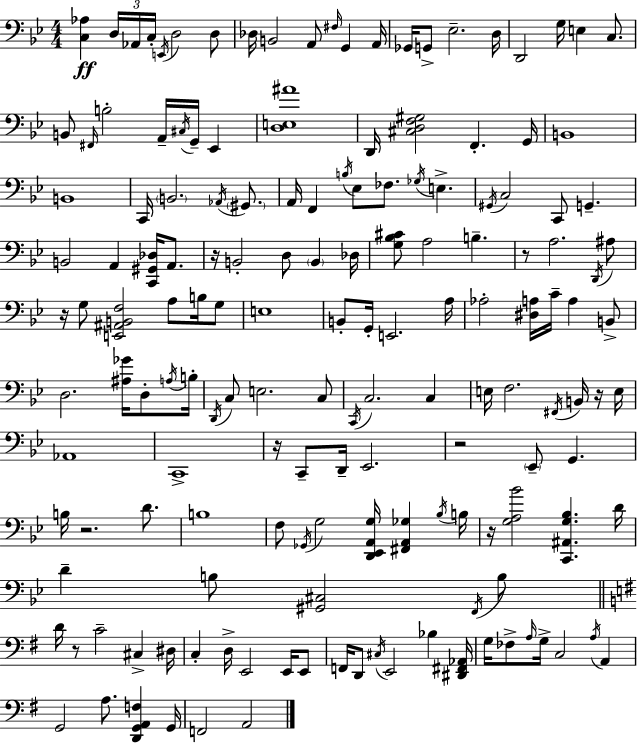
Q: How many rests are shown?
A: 9